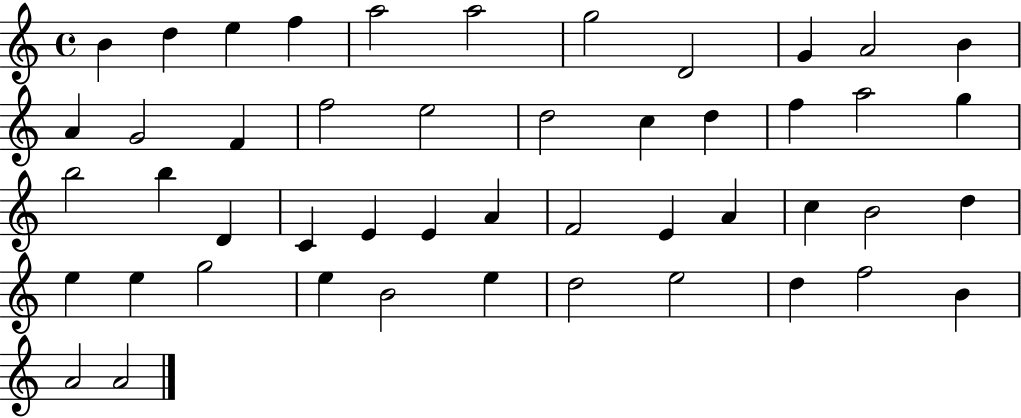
X:1
T:
M:C
L:1/8
K:C
B2 d2 e2 f2 | a4 a4 | g4 D4 | G2 A4 B2 |
A2 G4 F2 | f4 e4 | d4 c2 d2 | f2 a4 g2 |
b4 b2 D2 | C2 E2 E2 A2 | F4 E2 A2 | c2 B4 d2 |
e2 e2 g4 | e2 B4 e2 | d4 e4 | d2 f4 B2 |
A4 A4 |]